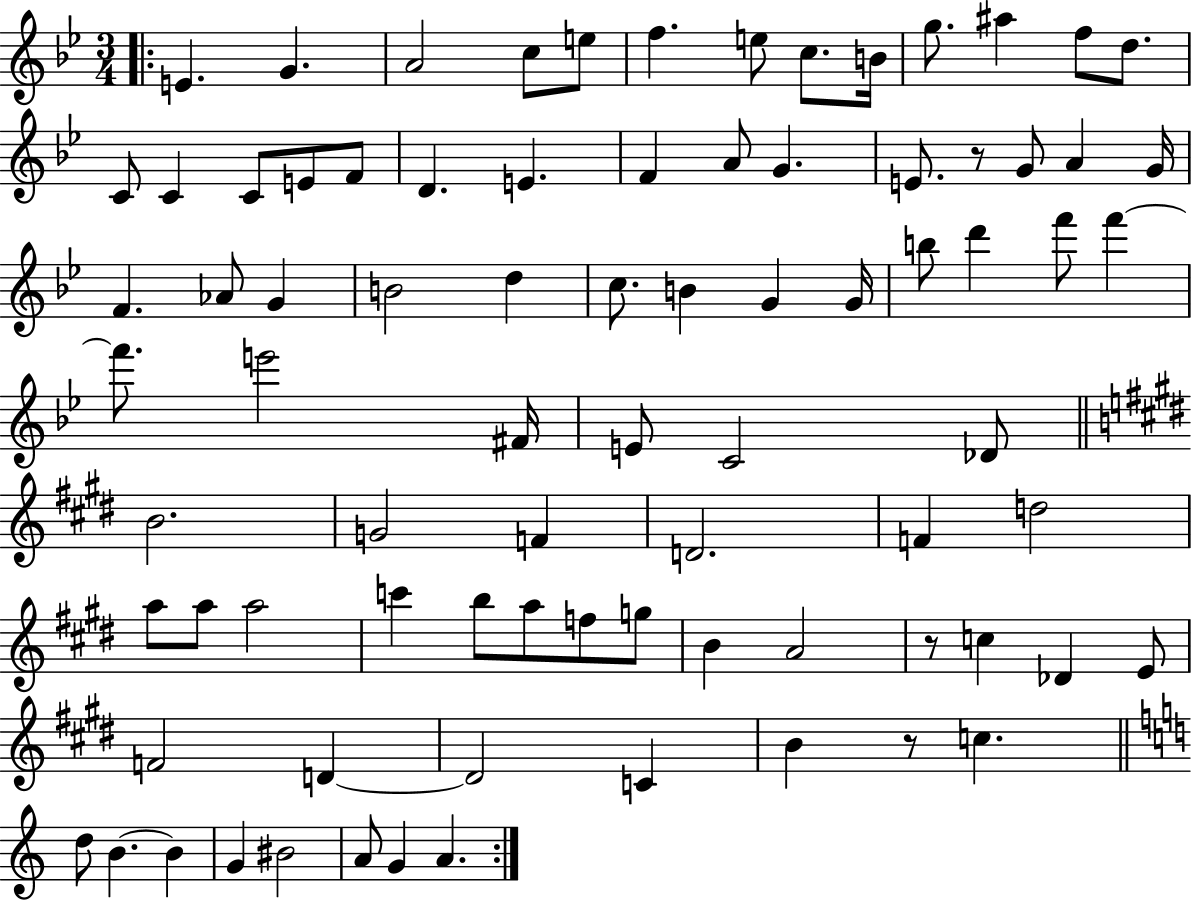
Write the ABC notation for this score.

X:1
T:
M:3/4
L:1/8
K:Bb
|: =E3 G3 | A4 c =e | f3 =e c3/2 =B/2 | g3/2 ^a2 f d3/2 |
C C2 C =E F | D3 =E3 | F2 A G3 | =E3/2 z G A2 G/2 |
F3 _A G2 | =B4 d2 | c3/2 =B2 G2 G/2 | =b d'2 f' f'2- |
f'3/2 =e'4 ^F/2 | =E C4 _D ||
K:E
B6 | =G4 =F2 | =D6 | =F2 =d4 |
a a a4 | =c'2 b a =f =g | B2 A4 | z =c2 _D2 E |
=F4 =D2- | =D4 =C2 | B2 z =c3 ||
K:C
d B3- B2 | G2 ^B4 | A G2 A3 :|